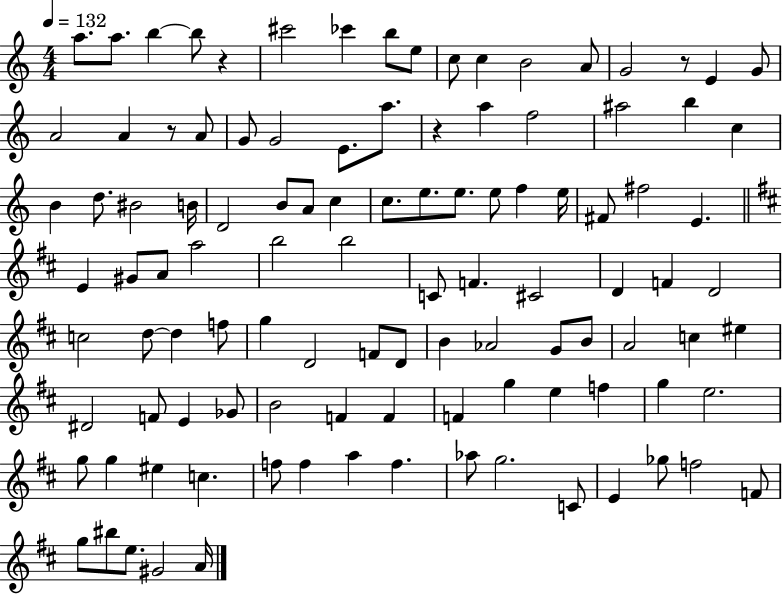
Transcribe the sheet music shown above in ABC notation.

X:1
T:
M:4/4
L:1/8
Q:1/4=132
K:C
a3/2 a3/2 b2- b z2 | ^c'4 _c'2 b e | c c2 B4 A | G4 z E2 G |
A4 A2 z A | G G4 E3/2 a3/2 | z2 a2 f4 | ^a4 b2 c2 |
B2 d3/2 ^B4 =B/2 | D4 B A c2 | c3/2 e3/2 e3/2 e f2 e/2 | ^F ^f4 E3 ||
K:Bm
E2 ^G A a4 | b4 b4 | =C =F3 ^C4 | D2 =F2 D4 |
=c4 d- d2 =f | g2 D4 =F D | B2 _A4 G B | A4 =c2 ^e2 |
^D4 =F E2 _G | B4 =F2 =F2 | =F2 g2 e2 =f2 | g2 e6 |
g g2 ^e2 =c3 | =f =f2 a2 =f3 | _a g6 =C | E2 _g =f4 =F |
g ^b e3/2 ^G4 A/2 |]